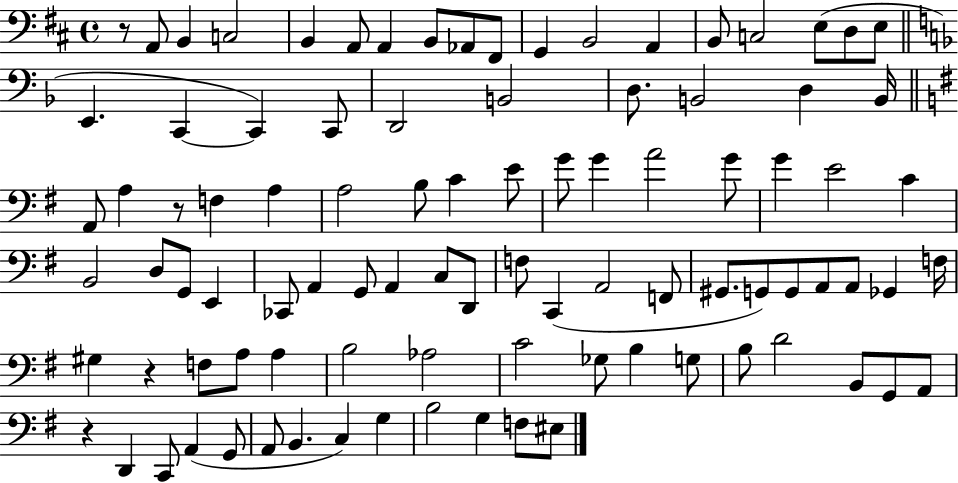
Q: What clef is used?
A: bass